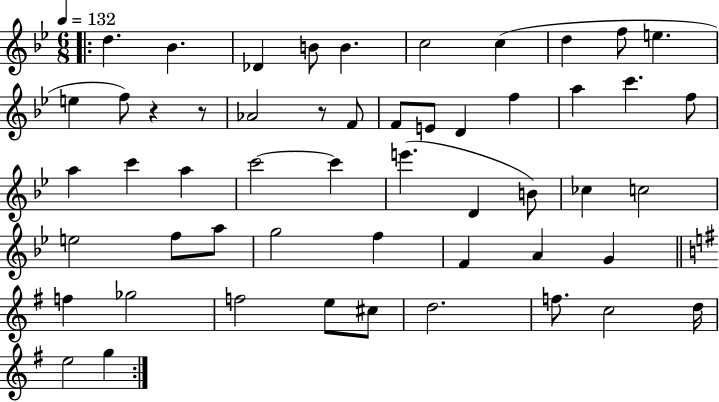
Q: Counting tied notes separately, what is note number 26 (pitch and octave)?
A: C6